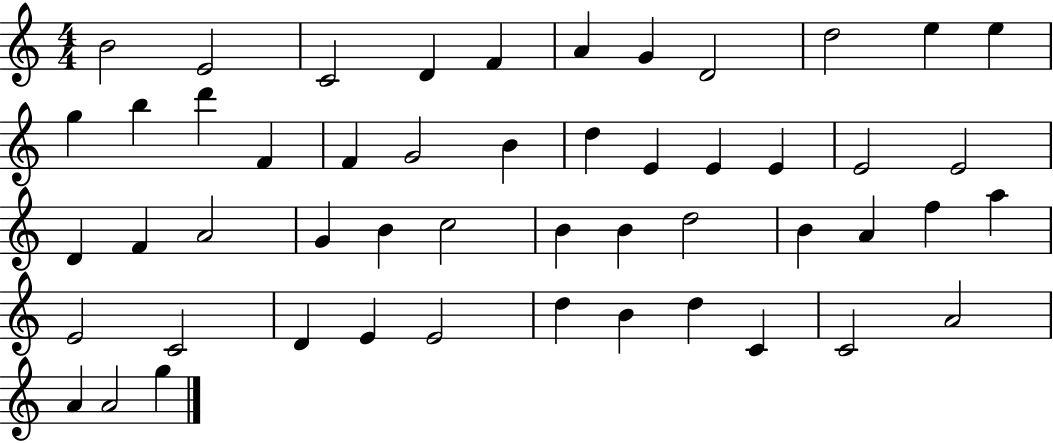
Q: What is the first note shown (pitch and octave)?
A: B4